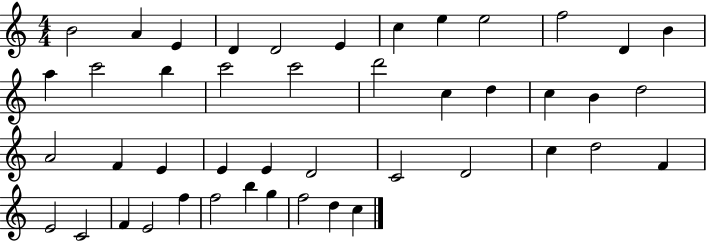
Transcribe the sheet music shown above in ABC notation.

X:1
T:
M:4/4
L:1/8
K:C
B4 A2 E2 | D2 D4 E2 | c2 e2 e4 | f4 D2 B2 |
a2 c'4 b2 | c'4 c'4 | d'4 c2 d2 | c2 B2 d4 |
A4 F2 E2 | E2 E2 D4 | C4 D4 | c2 d4 F2 |
E4 C4 | F2 E4 f2 | f4 b2 g2 | f4 d2 c2 |]